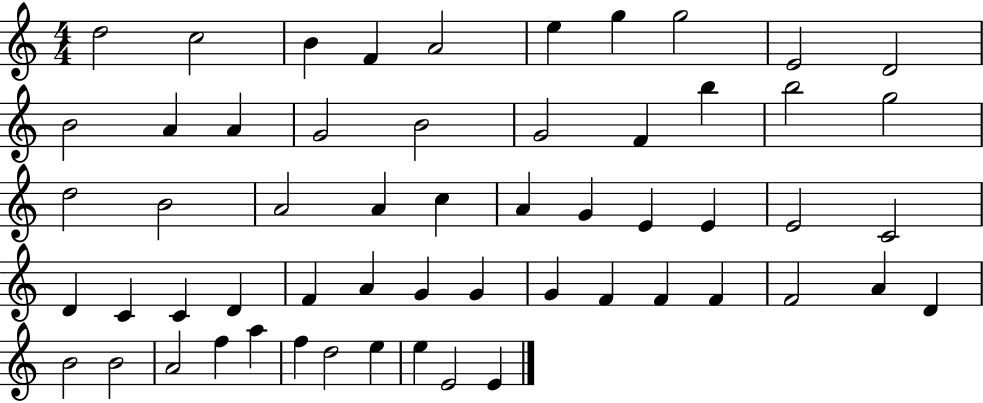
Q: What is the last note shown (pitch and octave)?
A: E4